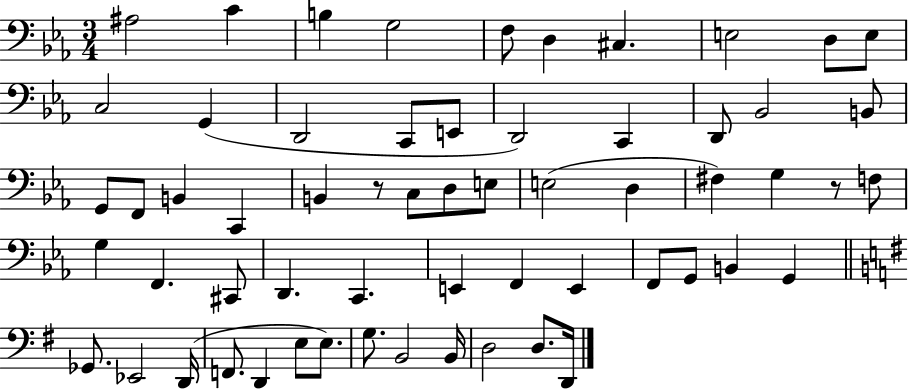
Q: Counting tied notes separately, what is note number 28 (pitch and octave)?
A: E3